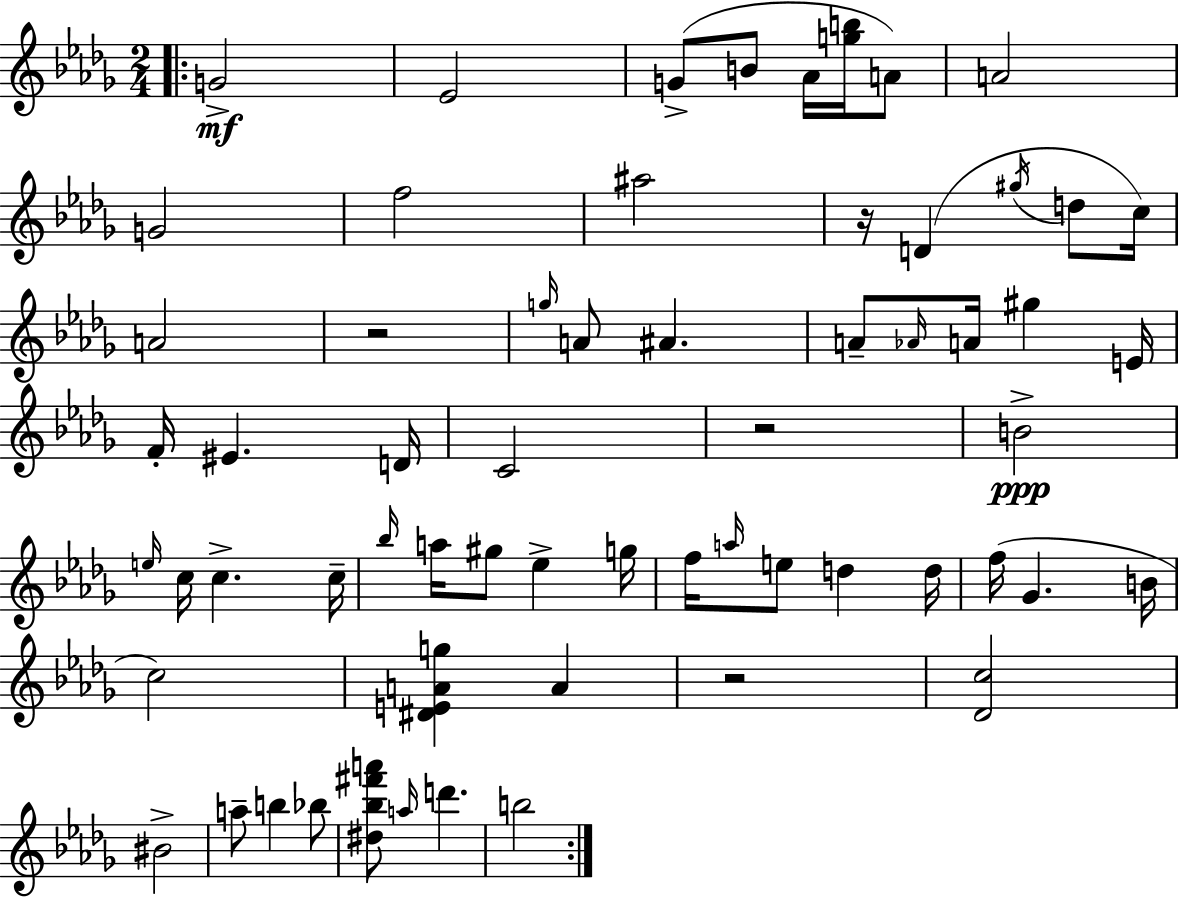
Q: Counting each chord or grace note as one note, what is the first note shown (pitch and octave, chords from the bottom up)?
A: G4